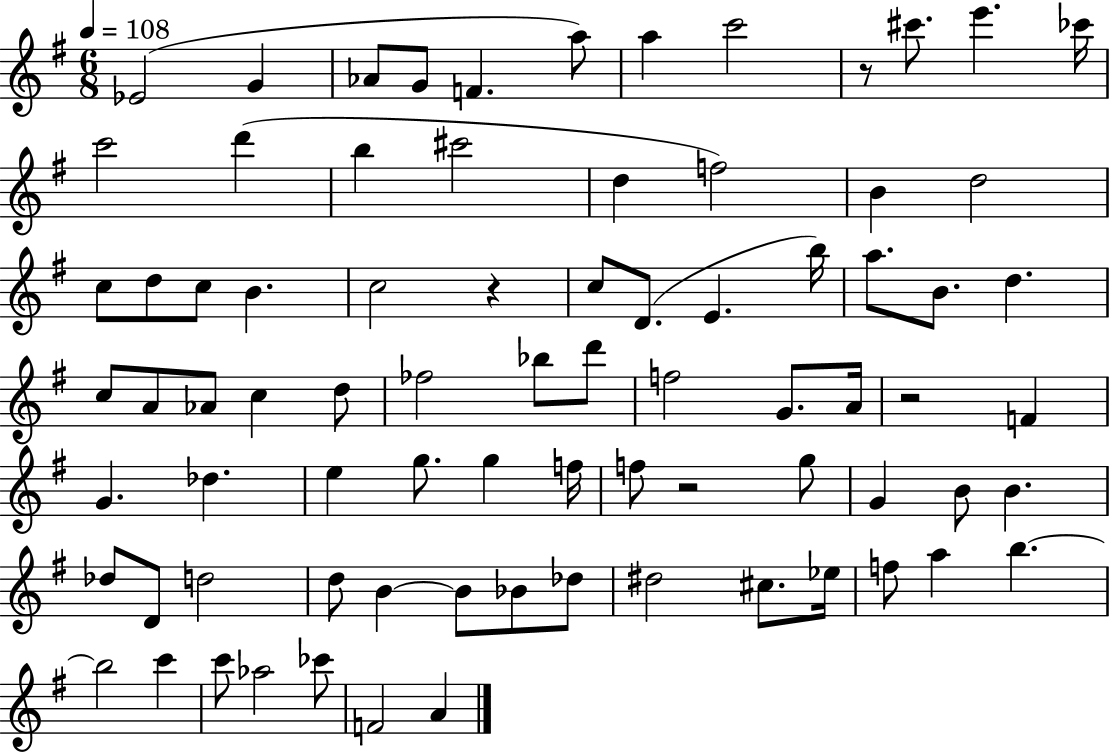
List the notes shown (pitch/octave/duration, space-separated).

Eb4/h G4/q Ab4/e G4/e F4/q. A5/e A5/q C6/h R/e C#6/e. E6/q. Cb6/s C6/h D6/q B5/q C#6/h D5/q F5/h B4/q D5/h C5/e D5/e C5/e B4/q. C5/h R/q C5/e D4/e. E4/q. B5/s A5/e. B4/e. D5/q. C5/e A4/e Ab4/e C5/q D5/e Fb5/h Bb5/e D6/e F5/h G4/e. A4/s R/h F4/q G4/q. Db5/q. E5/q G5/e. G5/q F5/s F5/e R/h G5/e G4/q B4/e B4/q. Db5/e D4/e D5/h D5/e B4/q B4/e Bb4/e Db5/e D#5/h C#5/e. Eb5/s F5/e A5/q B5/q. B5/h C6/q C6/e Ab5/h Cb6/e F4/h A4/q